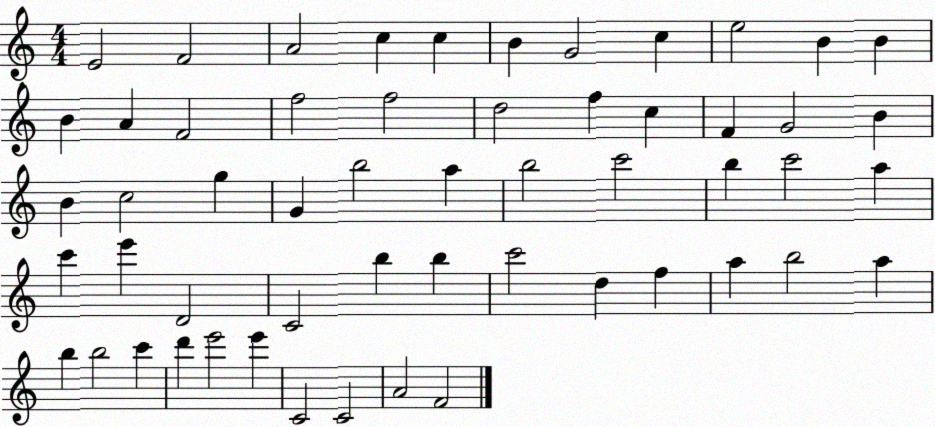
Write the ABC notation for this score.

X:1
T:
M:4/4
L:1/8
K:C
E4 F4 | A4 c2 c2 | B2 G4 c2 | e4 B2 B2 |
B2 A2 F4 | f4 f4 | d4 f2 c2 | F2 G4 B2 |
B2 c4 g2 | G2 b4 a2 | b4 c'4 | b2 c'4 a2 |
c'2 e'2 D4 | C4 b2 b2 | c'4 d2 f2 | a2 b4 a2 |
b2 b4 c'2 | d'2 e'4 e'2 | C4 C4 | A4 F4 |]